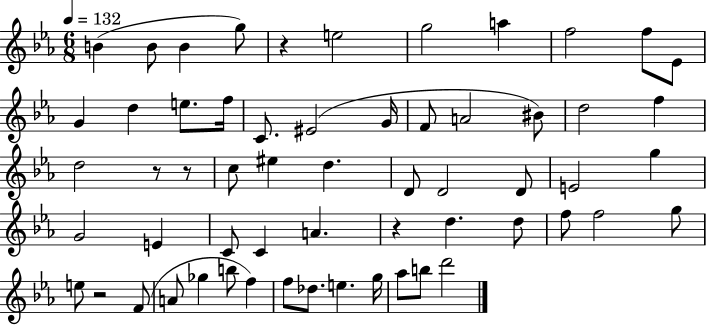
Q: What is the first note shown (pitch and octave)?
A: B4